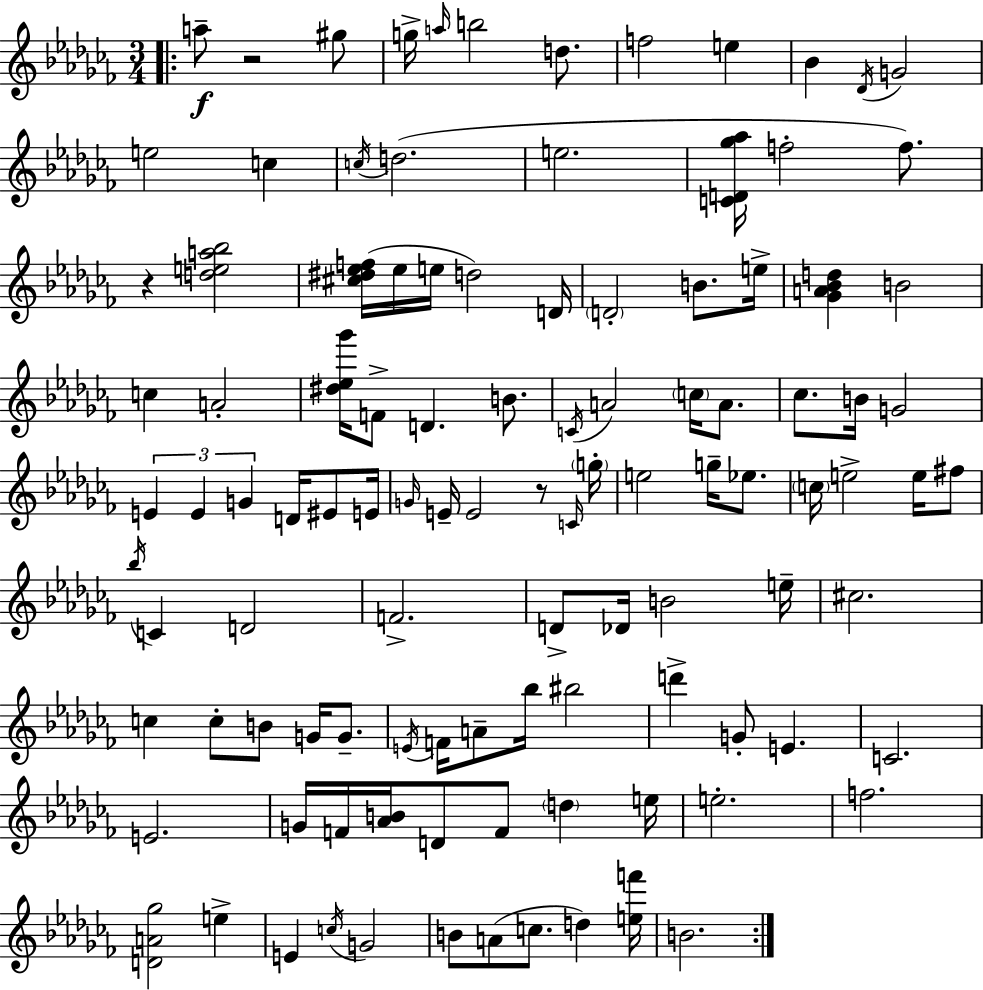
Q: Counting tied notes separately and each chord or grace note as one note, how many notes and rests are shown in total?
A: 108